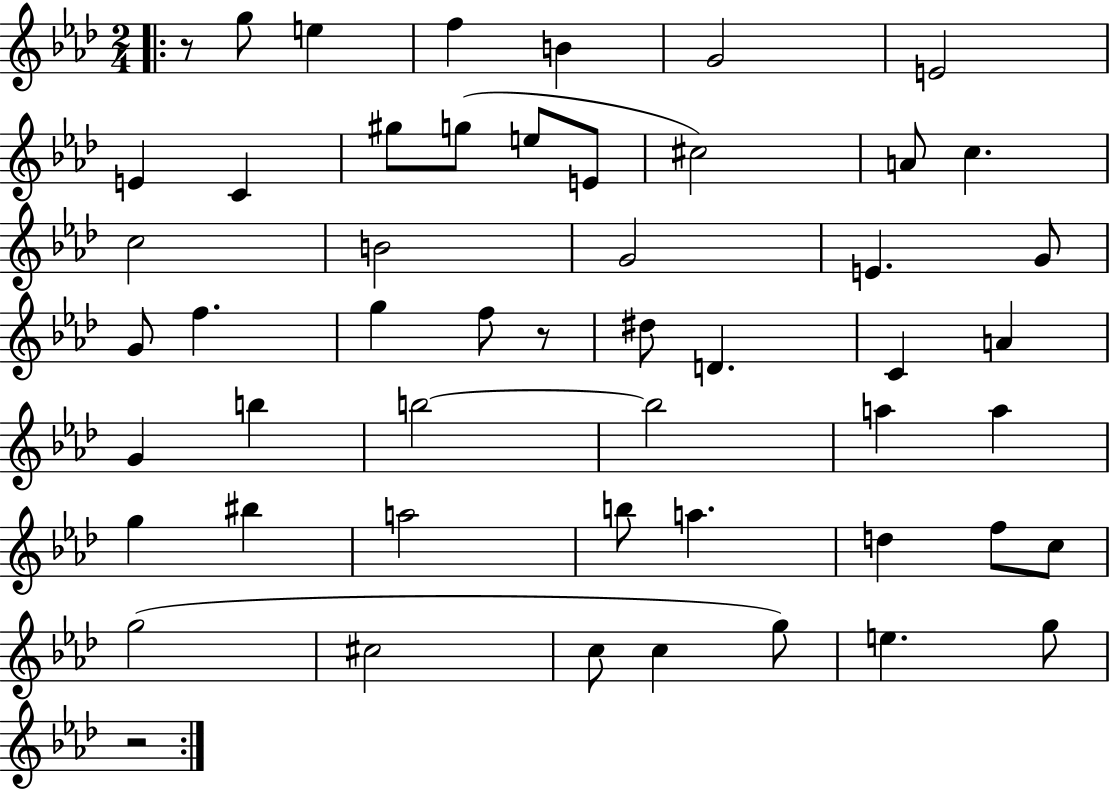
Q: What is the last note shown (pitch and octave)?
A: G5